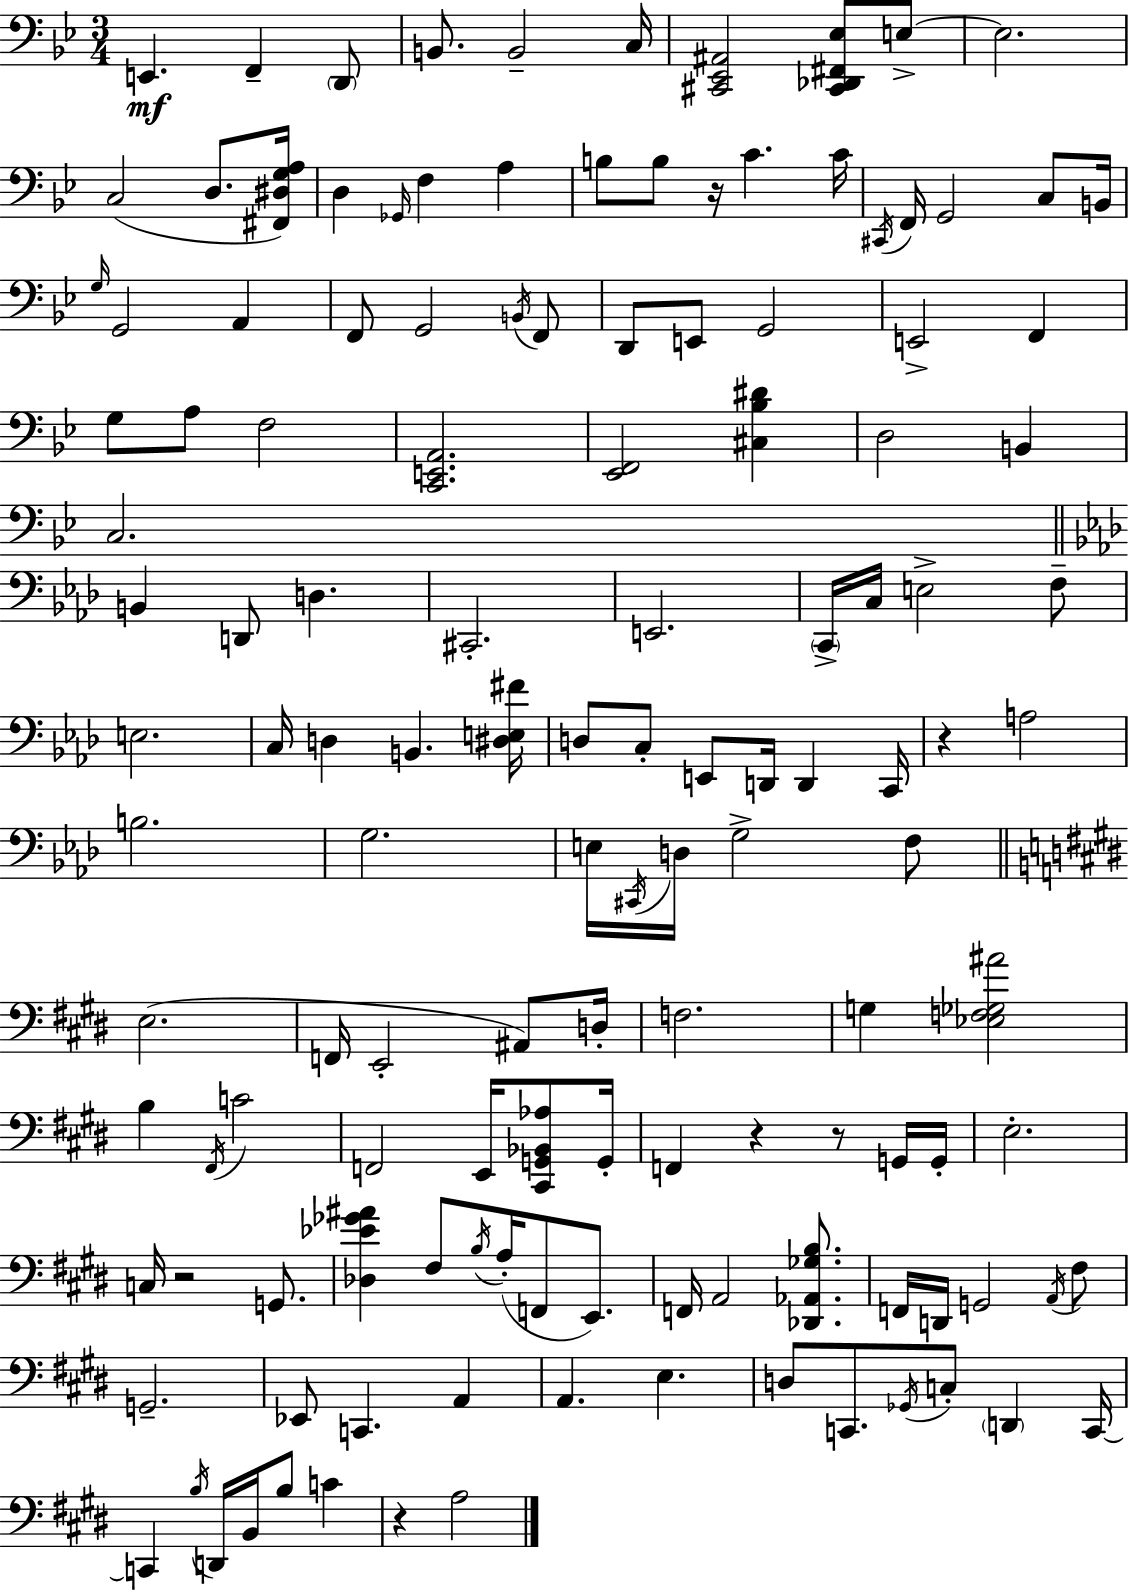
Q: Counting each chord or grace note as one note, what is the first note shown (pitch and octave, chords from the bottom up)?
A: E2